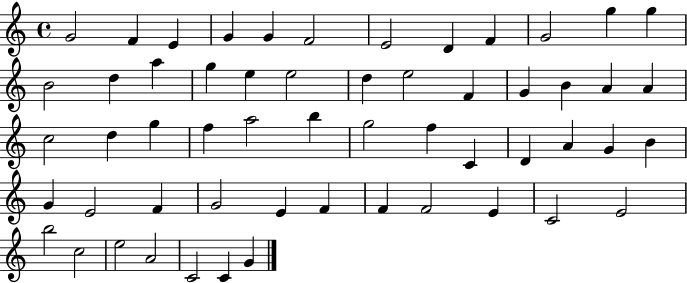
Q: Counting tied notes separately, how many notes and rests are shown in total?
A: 56